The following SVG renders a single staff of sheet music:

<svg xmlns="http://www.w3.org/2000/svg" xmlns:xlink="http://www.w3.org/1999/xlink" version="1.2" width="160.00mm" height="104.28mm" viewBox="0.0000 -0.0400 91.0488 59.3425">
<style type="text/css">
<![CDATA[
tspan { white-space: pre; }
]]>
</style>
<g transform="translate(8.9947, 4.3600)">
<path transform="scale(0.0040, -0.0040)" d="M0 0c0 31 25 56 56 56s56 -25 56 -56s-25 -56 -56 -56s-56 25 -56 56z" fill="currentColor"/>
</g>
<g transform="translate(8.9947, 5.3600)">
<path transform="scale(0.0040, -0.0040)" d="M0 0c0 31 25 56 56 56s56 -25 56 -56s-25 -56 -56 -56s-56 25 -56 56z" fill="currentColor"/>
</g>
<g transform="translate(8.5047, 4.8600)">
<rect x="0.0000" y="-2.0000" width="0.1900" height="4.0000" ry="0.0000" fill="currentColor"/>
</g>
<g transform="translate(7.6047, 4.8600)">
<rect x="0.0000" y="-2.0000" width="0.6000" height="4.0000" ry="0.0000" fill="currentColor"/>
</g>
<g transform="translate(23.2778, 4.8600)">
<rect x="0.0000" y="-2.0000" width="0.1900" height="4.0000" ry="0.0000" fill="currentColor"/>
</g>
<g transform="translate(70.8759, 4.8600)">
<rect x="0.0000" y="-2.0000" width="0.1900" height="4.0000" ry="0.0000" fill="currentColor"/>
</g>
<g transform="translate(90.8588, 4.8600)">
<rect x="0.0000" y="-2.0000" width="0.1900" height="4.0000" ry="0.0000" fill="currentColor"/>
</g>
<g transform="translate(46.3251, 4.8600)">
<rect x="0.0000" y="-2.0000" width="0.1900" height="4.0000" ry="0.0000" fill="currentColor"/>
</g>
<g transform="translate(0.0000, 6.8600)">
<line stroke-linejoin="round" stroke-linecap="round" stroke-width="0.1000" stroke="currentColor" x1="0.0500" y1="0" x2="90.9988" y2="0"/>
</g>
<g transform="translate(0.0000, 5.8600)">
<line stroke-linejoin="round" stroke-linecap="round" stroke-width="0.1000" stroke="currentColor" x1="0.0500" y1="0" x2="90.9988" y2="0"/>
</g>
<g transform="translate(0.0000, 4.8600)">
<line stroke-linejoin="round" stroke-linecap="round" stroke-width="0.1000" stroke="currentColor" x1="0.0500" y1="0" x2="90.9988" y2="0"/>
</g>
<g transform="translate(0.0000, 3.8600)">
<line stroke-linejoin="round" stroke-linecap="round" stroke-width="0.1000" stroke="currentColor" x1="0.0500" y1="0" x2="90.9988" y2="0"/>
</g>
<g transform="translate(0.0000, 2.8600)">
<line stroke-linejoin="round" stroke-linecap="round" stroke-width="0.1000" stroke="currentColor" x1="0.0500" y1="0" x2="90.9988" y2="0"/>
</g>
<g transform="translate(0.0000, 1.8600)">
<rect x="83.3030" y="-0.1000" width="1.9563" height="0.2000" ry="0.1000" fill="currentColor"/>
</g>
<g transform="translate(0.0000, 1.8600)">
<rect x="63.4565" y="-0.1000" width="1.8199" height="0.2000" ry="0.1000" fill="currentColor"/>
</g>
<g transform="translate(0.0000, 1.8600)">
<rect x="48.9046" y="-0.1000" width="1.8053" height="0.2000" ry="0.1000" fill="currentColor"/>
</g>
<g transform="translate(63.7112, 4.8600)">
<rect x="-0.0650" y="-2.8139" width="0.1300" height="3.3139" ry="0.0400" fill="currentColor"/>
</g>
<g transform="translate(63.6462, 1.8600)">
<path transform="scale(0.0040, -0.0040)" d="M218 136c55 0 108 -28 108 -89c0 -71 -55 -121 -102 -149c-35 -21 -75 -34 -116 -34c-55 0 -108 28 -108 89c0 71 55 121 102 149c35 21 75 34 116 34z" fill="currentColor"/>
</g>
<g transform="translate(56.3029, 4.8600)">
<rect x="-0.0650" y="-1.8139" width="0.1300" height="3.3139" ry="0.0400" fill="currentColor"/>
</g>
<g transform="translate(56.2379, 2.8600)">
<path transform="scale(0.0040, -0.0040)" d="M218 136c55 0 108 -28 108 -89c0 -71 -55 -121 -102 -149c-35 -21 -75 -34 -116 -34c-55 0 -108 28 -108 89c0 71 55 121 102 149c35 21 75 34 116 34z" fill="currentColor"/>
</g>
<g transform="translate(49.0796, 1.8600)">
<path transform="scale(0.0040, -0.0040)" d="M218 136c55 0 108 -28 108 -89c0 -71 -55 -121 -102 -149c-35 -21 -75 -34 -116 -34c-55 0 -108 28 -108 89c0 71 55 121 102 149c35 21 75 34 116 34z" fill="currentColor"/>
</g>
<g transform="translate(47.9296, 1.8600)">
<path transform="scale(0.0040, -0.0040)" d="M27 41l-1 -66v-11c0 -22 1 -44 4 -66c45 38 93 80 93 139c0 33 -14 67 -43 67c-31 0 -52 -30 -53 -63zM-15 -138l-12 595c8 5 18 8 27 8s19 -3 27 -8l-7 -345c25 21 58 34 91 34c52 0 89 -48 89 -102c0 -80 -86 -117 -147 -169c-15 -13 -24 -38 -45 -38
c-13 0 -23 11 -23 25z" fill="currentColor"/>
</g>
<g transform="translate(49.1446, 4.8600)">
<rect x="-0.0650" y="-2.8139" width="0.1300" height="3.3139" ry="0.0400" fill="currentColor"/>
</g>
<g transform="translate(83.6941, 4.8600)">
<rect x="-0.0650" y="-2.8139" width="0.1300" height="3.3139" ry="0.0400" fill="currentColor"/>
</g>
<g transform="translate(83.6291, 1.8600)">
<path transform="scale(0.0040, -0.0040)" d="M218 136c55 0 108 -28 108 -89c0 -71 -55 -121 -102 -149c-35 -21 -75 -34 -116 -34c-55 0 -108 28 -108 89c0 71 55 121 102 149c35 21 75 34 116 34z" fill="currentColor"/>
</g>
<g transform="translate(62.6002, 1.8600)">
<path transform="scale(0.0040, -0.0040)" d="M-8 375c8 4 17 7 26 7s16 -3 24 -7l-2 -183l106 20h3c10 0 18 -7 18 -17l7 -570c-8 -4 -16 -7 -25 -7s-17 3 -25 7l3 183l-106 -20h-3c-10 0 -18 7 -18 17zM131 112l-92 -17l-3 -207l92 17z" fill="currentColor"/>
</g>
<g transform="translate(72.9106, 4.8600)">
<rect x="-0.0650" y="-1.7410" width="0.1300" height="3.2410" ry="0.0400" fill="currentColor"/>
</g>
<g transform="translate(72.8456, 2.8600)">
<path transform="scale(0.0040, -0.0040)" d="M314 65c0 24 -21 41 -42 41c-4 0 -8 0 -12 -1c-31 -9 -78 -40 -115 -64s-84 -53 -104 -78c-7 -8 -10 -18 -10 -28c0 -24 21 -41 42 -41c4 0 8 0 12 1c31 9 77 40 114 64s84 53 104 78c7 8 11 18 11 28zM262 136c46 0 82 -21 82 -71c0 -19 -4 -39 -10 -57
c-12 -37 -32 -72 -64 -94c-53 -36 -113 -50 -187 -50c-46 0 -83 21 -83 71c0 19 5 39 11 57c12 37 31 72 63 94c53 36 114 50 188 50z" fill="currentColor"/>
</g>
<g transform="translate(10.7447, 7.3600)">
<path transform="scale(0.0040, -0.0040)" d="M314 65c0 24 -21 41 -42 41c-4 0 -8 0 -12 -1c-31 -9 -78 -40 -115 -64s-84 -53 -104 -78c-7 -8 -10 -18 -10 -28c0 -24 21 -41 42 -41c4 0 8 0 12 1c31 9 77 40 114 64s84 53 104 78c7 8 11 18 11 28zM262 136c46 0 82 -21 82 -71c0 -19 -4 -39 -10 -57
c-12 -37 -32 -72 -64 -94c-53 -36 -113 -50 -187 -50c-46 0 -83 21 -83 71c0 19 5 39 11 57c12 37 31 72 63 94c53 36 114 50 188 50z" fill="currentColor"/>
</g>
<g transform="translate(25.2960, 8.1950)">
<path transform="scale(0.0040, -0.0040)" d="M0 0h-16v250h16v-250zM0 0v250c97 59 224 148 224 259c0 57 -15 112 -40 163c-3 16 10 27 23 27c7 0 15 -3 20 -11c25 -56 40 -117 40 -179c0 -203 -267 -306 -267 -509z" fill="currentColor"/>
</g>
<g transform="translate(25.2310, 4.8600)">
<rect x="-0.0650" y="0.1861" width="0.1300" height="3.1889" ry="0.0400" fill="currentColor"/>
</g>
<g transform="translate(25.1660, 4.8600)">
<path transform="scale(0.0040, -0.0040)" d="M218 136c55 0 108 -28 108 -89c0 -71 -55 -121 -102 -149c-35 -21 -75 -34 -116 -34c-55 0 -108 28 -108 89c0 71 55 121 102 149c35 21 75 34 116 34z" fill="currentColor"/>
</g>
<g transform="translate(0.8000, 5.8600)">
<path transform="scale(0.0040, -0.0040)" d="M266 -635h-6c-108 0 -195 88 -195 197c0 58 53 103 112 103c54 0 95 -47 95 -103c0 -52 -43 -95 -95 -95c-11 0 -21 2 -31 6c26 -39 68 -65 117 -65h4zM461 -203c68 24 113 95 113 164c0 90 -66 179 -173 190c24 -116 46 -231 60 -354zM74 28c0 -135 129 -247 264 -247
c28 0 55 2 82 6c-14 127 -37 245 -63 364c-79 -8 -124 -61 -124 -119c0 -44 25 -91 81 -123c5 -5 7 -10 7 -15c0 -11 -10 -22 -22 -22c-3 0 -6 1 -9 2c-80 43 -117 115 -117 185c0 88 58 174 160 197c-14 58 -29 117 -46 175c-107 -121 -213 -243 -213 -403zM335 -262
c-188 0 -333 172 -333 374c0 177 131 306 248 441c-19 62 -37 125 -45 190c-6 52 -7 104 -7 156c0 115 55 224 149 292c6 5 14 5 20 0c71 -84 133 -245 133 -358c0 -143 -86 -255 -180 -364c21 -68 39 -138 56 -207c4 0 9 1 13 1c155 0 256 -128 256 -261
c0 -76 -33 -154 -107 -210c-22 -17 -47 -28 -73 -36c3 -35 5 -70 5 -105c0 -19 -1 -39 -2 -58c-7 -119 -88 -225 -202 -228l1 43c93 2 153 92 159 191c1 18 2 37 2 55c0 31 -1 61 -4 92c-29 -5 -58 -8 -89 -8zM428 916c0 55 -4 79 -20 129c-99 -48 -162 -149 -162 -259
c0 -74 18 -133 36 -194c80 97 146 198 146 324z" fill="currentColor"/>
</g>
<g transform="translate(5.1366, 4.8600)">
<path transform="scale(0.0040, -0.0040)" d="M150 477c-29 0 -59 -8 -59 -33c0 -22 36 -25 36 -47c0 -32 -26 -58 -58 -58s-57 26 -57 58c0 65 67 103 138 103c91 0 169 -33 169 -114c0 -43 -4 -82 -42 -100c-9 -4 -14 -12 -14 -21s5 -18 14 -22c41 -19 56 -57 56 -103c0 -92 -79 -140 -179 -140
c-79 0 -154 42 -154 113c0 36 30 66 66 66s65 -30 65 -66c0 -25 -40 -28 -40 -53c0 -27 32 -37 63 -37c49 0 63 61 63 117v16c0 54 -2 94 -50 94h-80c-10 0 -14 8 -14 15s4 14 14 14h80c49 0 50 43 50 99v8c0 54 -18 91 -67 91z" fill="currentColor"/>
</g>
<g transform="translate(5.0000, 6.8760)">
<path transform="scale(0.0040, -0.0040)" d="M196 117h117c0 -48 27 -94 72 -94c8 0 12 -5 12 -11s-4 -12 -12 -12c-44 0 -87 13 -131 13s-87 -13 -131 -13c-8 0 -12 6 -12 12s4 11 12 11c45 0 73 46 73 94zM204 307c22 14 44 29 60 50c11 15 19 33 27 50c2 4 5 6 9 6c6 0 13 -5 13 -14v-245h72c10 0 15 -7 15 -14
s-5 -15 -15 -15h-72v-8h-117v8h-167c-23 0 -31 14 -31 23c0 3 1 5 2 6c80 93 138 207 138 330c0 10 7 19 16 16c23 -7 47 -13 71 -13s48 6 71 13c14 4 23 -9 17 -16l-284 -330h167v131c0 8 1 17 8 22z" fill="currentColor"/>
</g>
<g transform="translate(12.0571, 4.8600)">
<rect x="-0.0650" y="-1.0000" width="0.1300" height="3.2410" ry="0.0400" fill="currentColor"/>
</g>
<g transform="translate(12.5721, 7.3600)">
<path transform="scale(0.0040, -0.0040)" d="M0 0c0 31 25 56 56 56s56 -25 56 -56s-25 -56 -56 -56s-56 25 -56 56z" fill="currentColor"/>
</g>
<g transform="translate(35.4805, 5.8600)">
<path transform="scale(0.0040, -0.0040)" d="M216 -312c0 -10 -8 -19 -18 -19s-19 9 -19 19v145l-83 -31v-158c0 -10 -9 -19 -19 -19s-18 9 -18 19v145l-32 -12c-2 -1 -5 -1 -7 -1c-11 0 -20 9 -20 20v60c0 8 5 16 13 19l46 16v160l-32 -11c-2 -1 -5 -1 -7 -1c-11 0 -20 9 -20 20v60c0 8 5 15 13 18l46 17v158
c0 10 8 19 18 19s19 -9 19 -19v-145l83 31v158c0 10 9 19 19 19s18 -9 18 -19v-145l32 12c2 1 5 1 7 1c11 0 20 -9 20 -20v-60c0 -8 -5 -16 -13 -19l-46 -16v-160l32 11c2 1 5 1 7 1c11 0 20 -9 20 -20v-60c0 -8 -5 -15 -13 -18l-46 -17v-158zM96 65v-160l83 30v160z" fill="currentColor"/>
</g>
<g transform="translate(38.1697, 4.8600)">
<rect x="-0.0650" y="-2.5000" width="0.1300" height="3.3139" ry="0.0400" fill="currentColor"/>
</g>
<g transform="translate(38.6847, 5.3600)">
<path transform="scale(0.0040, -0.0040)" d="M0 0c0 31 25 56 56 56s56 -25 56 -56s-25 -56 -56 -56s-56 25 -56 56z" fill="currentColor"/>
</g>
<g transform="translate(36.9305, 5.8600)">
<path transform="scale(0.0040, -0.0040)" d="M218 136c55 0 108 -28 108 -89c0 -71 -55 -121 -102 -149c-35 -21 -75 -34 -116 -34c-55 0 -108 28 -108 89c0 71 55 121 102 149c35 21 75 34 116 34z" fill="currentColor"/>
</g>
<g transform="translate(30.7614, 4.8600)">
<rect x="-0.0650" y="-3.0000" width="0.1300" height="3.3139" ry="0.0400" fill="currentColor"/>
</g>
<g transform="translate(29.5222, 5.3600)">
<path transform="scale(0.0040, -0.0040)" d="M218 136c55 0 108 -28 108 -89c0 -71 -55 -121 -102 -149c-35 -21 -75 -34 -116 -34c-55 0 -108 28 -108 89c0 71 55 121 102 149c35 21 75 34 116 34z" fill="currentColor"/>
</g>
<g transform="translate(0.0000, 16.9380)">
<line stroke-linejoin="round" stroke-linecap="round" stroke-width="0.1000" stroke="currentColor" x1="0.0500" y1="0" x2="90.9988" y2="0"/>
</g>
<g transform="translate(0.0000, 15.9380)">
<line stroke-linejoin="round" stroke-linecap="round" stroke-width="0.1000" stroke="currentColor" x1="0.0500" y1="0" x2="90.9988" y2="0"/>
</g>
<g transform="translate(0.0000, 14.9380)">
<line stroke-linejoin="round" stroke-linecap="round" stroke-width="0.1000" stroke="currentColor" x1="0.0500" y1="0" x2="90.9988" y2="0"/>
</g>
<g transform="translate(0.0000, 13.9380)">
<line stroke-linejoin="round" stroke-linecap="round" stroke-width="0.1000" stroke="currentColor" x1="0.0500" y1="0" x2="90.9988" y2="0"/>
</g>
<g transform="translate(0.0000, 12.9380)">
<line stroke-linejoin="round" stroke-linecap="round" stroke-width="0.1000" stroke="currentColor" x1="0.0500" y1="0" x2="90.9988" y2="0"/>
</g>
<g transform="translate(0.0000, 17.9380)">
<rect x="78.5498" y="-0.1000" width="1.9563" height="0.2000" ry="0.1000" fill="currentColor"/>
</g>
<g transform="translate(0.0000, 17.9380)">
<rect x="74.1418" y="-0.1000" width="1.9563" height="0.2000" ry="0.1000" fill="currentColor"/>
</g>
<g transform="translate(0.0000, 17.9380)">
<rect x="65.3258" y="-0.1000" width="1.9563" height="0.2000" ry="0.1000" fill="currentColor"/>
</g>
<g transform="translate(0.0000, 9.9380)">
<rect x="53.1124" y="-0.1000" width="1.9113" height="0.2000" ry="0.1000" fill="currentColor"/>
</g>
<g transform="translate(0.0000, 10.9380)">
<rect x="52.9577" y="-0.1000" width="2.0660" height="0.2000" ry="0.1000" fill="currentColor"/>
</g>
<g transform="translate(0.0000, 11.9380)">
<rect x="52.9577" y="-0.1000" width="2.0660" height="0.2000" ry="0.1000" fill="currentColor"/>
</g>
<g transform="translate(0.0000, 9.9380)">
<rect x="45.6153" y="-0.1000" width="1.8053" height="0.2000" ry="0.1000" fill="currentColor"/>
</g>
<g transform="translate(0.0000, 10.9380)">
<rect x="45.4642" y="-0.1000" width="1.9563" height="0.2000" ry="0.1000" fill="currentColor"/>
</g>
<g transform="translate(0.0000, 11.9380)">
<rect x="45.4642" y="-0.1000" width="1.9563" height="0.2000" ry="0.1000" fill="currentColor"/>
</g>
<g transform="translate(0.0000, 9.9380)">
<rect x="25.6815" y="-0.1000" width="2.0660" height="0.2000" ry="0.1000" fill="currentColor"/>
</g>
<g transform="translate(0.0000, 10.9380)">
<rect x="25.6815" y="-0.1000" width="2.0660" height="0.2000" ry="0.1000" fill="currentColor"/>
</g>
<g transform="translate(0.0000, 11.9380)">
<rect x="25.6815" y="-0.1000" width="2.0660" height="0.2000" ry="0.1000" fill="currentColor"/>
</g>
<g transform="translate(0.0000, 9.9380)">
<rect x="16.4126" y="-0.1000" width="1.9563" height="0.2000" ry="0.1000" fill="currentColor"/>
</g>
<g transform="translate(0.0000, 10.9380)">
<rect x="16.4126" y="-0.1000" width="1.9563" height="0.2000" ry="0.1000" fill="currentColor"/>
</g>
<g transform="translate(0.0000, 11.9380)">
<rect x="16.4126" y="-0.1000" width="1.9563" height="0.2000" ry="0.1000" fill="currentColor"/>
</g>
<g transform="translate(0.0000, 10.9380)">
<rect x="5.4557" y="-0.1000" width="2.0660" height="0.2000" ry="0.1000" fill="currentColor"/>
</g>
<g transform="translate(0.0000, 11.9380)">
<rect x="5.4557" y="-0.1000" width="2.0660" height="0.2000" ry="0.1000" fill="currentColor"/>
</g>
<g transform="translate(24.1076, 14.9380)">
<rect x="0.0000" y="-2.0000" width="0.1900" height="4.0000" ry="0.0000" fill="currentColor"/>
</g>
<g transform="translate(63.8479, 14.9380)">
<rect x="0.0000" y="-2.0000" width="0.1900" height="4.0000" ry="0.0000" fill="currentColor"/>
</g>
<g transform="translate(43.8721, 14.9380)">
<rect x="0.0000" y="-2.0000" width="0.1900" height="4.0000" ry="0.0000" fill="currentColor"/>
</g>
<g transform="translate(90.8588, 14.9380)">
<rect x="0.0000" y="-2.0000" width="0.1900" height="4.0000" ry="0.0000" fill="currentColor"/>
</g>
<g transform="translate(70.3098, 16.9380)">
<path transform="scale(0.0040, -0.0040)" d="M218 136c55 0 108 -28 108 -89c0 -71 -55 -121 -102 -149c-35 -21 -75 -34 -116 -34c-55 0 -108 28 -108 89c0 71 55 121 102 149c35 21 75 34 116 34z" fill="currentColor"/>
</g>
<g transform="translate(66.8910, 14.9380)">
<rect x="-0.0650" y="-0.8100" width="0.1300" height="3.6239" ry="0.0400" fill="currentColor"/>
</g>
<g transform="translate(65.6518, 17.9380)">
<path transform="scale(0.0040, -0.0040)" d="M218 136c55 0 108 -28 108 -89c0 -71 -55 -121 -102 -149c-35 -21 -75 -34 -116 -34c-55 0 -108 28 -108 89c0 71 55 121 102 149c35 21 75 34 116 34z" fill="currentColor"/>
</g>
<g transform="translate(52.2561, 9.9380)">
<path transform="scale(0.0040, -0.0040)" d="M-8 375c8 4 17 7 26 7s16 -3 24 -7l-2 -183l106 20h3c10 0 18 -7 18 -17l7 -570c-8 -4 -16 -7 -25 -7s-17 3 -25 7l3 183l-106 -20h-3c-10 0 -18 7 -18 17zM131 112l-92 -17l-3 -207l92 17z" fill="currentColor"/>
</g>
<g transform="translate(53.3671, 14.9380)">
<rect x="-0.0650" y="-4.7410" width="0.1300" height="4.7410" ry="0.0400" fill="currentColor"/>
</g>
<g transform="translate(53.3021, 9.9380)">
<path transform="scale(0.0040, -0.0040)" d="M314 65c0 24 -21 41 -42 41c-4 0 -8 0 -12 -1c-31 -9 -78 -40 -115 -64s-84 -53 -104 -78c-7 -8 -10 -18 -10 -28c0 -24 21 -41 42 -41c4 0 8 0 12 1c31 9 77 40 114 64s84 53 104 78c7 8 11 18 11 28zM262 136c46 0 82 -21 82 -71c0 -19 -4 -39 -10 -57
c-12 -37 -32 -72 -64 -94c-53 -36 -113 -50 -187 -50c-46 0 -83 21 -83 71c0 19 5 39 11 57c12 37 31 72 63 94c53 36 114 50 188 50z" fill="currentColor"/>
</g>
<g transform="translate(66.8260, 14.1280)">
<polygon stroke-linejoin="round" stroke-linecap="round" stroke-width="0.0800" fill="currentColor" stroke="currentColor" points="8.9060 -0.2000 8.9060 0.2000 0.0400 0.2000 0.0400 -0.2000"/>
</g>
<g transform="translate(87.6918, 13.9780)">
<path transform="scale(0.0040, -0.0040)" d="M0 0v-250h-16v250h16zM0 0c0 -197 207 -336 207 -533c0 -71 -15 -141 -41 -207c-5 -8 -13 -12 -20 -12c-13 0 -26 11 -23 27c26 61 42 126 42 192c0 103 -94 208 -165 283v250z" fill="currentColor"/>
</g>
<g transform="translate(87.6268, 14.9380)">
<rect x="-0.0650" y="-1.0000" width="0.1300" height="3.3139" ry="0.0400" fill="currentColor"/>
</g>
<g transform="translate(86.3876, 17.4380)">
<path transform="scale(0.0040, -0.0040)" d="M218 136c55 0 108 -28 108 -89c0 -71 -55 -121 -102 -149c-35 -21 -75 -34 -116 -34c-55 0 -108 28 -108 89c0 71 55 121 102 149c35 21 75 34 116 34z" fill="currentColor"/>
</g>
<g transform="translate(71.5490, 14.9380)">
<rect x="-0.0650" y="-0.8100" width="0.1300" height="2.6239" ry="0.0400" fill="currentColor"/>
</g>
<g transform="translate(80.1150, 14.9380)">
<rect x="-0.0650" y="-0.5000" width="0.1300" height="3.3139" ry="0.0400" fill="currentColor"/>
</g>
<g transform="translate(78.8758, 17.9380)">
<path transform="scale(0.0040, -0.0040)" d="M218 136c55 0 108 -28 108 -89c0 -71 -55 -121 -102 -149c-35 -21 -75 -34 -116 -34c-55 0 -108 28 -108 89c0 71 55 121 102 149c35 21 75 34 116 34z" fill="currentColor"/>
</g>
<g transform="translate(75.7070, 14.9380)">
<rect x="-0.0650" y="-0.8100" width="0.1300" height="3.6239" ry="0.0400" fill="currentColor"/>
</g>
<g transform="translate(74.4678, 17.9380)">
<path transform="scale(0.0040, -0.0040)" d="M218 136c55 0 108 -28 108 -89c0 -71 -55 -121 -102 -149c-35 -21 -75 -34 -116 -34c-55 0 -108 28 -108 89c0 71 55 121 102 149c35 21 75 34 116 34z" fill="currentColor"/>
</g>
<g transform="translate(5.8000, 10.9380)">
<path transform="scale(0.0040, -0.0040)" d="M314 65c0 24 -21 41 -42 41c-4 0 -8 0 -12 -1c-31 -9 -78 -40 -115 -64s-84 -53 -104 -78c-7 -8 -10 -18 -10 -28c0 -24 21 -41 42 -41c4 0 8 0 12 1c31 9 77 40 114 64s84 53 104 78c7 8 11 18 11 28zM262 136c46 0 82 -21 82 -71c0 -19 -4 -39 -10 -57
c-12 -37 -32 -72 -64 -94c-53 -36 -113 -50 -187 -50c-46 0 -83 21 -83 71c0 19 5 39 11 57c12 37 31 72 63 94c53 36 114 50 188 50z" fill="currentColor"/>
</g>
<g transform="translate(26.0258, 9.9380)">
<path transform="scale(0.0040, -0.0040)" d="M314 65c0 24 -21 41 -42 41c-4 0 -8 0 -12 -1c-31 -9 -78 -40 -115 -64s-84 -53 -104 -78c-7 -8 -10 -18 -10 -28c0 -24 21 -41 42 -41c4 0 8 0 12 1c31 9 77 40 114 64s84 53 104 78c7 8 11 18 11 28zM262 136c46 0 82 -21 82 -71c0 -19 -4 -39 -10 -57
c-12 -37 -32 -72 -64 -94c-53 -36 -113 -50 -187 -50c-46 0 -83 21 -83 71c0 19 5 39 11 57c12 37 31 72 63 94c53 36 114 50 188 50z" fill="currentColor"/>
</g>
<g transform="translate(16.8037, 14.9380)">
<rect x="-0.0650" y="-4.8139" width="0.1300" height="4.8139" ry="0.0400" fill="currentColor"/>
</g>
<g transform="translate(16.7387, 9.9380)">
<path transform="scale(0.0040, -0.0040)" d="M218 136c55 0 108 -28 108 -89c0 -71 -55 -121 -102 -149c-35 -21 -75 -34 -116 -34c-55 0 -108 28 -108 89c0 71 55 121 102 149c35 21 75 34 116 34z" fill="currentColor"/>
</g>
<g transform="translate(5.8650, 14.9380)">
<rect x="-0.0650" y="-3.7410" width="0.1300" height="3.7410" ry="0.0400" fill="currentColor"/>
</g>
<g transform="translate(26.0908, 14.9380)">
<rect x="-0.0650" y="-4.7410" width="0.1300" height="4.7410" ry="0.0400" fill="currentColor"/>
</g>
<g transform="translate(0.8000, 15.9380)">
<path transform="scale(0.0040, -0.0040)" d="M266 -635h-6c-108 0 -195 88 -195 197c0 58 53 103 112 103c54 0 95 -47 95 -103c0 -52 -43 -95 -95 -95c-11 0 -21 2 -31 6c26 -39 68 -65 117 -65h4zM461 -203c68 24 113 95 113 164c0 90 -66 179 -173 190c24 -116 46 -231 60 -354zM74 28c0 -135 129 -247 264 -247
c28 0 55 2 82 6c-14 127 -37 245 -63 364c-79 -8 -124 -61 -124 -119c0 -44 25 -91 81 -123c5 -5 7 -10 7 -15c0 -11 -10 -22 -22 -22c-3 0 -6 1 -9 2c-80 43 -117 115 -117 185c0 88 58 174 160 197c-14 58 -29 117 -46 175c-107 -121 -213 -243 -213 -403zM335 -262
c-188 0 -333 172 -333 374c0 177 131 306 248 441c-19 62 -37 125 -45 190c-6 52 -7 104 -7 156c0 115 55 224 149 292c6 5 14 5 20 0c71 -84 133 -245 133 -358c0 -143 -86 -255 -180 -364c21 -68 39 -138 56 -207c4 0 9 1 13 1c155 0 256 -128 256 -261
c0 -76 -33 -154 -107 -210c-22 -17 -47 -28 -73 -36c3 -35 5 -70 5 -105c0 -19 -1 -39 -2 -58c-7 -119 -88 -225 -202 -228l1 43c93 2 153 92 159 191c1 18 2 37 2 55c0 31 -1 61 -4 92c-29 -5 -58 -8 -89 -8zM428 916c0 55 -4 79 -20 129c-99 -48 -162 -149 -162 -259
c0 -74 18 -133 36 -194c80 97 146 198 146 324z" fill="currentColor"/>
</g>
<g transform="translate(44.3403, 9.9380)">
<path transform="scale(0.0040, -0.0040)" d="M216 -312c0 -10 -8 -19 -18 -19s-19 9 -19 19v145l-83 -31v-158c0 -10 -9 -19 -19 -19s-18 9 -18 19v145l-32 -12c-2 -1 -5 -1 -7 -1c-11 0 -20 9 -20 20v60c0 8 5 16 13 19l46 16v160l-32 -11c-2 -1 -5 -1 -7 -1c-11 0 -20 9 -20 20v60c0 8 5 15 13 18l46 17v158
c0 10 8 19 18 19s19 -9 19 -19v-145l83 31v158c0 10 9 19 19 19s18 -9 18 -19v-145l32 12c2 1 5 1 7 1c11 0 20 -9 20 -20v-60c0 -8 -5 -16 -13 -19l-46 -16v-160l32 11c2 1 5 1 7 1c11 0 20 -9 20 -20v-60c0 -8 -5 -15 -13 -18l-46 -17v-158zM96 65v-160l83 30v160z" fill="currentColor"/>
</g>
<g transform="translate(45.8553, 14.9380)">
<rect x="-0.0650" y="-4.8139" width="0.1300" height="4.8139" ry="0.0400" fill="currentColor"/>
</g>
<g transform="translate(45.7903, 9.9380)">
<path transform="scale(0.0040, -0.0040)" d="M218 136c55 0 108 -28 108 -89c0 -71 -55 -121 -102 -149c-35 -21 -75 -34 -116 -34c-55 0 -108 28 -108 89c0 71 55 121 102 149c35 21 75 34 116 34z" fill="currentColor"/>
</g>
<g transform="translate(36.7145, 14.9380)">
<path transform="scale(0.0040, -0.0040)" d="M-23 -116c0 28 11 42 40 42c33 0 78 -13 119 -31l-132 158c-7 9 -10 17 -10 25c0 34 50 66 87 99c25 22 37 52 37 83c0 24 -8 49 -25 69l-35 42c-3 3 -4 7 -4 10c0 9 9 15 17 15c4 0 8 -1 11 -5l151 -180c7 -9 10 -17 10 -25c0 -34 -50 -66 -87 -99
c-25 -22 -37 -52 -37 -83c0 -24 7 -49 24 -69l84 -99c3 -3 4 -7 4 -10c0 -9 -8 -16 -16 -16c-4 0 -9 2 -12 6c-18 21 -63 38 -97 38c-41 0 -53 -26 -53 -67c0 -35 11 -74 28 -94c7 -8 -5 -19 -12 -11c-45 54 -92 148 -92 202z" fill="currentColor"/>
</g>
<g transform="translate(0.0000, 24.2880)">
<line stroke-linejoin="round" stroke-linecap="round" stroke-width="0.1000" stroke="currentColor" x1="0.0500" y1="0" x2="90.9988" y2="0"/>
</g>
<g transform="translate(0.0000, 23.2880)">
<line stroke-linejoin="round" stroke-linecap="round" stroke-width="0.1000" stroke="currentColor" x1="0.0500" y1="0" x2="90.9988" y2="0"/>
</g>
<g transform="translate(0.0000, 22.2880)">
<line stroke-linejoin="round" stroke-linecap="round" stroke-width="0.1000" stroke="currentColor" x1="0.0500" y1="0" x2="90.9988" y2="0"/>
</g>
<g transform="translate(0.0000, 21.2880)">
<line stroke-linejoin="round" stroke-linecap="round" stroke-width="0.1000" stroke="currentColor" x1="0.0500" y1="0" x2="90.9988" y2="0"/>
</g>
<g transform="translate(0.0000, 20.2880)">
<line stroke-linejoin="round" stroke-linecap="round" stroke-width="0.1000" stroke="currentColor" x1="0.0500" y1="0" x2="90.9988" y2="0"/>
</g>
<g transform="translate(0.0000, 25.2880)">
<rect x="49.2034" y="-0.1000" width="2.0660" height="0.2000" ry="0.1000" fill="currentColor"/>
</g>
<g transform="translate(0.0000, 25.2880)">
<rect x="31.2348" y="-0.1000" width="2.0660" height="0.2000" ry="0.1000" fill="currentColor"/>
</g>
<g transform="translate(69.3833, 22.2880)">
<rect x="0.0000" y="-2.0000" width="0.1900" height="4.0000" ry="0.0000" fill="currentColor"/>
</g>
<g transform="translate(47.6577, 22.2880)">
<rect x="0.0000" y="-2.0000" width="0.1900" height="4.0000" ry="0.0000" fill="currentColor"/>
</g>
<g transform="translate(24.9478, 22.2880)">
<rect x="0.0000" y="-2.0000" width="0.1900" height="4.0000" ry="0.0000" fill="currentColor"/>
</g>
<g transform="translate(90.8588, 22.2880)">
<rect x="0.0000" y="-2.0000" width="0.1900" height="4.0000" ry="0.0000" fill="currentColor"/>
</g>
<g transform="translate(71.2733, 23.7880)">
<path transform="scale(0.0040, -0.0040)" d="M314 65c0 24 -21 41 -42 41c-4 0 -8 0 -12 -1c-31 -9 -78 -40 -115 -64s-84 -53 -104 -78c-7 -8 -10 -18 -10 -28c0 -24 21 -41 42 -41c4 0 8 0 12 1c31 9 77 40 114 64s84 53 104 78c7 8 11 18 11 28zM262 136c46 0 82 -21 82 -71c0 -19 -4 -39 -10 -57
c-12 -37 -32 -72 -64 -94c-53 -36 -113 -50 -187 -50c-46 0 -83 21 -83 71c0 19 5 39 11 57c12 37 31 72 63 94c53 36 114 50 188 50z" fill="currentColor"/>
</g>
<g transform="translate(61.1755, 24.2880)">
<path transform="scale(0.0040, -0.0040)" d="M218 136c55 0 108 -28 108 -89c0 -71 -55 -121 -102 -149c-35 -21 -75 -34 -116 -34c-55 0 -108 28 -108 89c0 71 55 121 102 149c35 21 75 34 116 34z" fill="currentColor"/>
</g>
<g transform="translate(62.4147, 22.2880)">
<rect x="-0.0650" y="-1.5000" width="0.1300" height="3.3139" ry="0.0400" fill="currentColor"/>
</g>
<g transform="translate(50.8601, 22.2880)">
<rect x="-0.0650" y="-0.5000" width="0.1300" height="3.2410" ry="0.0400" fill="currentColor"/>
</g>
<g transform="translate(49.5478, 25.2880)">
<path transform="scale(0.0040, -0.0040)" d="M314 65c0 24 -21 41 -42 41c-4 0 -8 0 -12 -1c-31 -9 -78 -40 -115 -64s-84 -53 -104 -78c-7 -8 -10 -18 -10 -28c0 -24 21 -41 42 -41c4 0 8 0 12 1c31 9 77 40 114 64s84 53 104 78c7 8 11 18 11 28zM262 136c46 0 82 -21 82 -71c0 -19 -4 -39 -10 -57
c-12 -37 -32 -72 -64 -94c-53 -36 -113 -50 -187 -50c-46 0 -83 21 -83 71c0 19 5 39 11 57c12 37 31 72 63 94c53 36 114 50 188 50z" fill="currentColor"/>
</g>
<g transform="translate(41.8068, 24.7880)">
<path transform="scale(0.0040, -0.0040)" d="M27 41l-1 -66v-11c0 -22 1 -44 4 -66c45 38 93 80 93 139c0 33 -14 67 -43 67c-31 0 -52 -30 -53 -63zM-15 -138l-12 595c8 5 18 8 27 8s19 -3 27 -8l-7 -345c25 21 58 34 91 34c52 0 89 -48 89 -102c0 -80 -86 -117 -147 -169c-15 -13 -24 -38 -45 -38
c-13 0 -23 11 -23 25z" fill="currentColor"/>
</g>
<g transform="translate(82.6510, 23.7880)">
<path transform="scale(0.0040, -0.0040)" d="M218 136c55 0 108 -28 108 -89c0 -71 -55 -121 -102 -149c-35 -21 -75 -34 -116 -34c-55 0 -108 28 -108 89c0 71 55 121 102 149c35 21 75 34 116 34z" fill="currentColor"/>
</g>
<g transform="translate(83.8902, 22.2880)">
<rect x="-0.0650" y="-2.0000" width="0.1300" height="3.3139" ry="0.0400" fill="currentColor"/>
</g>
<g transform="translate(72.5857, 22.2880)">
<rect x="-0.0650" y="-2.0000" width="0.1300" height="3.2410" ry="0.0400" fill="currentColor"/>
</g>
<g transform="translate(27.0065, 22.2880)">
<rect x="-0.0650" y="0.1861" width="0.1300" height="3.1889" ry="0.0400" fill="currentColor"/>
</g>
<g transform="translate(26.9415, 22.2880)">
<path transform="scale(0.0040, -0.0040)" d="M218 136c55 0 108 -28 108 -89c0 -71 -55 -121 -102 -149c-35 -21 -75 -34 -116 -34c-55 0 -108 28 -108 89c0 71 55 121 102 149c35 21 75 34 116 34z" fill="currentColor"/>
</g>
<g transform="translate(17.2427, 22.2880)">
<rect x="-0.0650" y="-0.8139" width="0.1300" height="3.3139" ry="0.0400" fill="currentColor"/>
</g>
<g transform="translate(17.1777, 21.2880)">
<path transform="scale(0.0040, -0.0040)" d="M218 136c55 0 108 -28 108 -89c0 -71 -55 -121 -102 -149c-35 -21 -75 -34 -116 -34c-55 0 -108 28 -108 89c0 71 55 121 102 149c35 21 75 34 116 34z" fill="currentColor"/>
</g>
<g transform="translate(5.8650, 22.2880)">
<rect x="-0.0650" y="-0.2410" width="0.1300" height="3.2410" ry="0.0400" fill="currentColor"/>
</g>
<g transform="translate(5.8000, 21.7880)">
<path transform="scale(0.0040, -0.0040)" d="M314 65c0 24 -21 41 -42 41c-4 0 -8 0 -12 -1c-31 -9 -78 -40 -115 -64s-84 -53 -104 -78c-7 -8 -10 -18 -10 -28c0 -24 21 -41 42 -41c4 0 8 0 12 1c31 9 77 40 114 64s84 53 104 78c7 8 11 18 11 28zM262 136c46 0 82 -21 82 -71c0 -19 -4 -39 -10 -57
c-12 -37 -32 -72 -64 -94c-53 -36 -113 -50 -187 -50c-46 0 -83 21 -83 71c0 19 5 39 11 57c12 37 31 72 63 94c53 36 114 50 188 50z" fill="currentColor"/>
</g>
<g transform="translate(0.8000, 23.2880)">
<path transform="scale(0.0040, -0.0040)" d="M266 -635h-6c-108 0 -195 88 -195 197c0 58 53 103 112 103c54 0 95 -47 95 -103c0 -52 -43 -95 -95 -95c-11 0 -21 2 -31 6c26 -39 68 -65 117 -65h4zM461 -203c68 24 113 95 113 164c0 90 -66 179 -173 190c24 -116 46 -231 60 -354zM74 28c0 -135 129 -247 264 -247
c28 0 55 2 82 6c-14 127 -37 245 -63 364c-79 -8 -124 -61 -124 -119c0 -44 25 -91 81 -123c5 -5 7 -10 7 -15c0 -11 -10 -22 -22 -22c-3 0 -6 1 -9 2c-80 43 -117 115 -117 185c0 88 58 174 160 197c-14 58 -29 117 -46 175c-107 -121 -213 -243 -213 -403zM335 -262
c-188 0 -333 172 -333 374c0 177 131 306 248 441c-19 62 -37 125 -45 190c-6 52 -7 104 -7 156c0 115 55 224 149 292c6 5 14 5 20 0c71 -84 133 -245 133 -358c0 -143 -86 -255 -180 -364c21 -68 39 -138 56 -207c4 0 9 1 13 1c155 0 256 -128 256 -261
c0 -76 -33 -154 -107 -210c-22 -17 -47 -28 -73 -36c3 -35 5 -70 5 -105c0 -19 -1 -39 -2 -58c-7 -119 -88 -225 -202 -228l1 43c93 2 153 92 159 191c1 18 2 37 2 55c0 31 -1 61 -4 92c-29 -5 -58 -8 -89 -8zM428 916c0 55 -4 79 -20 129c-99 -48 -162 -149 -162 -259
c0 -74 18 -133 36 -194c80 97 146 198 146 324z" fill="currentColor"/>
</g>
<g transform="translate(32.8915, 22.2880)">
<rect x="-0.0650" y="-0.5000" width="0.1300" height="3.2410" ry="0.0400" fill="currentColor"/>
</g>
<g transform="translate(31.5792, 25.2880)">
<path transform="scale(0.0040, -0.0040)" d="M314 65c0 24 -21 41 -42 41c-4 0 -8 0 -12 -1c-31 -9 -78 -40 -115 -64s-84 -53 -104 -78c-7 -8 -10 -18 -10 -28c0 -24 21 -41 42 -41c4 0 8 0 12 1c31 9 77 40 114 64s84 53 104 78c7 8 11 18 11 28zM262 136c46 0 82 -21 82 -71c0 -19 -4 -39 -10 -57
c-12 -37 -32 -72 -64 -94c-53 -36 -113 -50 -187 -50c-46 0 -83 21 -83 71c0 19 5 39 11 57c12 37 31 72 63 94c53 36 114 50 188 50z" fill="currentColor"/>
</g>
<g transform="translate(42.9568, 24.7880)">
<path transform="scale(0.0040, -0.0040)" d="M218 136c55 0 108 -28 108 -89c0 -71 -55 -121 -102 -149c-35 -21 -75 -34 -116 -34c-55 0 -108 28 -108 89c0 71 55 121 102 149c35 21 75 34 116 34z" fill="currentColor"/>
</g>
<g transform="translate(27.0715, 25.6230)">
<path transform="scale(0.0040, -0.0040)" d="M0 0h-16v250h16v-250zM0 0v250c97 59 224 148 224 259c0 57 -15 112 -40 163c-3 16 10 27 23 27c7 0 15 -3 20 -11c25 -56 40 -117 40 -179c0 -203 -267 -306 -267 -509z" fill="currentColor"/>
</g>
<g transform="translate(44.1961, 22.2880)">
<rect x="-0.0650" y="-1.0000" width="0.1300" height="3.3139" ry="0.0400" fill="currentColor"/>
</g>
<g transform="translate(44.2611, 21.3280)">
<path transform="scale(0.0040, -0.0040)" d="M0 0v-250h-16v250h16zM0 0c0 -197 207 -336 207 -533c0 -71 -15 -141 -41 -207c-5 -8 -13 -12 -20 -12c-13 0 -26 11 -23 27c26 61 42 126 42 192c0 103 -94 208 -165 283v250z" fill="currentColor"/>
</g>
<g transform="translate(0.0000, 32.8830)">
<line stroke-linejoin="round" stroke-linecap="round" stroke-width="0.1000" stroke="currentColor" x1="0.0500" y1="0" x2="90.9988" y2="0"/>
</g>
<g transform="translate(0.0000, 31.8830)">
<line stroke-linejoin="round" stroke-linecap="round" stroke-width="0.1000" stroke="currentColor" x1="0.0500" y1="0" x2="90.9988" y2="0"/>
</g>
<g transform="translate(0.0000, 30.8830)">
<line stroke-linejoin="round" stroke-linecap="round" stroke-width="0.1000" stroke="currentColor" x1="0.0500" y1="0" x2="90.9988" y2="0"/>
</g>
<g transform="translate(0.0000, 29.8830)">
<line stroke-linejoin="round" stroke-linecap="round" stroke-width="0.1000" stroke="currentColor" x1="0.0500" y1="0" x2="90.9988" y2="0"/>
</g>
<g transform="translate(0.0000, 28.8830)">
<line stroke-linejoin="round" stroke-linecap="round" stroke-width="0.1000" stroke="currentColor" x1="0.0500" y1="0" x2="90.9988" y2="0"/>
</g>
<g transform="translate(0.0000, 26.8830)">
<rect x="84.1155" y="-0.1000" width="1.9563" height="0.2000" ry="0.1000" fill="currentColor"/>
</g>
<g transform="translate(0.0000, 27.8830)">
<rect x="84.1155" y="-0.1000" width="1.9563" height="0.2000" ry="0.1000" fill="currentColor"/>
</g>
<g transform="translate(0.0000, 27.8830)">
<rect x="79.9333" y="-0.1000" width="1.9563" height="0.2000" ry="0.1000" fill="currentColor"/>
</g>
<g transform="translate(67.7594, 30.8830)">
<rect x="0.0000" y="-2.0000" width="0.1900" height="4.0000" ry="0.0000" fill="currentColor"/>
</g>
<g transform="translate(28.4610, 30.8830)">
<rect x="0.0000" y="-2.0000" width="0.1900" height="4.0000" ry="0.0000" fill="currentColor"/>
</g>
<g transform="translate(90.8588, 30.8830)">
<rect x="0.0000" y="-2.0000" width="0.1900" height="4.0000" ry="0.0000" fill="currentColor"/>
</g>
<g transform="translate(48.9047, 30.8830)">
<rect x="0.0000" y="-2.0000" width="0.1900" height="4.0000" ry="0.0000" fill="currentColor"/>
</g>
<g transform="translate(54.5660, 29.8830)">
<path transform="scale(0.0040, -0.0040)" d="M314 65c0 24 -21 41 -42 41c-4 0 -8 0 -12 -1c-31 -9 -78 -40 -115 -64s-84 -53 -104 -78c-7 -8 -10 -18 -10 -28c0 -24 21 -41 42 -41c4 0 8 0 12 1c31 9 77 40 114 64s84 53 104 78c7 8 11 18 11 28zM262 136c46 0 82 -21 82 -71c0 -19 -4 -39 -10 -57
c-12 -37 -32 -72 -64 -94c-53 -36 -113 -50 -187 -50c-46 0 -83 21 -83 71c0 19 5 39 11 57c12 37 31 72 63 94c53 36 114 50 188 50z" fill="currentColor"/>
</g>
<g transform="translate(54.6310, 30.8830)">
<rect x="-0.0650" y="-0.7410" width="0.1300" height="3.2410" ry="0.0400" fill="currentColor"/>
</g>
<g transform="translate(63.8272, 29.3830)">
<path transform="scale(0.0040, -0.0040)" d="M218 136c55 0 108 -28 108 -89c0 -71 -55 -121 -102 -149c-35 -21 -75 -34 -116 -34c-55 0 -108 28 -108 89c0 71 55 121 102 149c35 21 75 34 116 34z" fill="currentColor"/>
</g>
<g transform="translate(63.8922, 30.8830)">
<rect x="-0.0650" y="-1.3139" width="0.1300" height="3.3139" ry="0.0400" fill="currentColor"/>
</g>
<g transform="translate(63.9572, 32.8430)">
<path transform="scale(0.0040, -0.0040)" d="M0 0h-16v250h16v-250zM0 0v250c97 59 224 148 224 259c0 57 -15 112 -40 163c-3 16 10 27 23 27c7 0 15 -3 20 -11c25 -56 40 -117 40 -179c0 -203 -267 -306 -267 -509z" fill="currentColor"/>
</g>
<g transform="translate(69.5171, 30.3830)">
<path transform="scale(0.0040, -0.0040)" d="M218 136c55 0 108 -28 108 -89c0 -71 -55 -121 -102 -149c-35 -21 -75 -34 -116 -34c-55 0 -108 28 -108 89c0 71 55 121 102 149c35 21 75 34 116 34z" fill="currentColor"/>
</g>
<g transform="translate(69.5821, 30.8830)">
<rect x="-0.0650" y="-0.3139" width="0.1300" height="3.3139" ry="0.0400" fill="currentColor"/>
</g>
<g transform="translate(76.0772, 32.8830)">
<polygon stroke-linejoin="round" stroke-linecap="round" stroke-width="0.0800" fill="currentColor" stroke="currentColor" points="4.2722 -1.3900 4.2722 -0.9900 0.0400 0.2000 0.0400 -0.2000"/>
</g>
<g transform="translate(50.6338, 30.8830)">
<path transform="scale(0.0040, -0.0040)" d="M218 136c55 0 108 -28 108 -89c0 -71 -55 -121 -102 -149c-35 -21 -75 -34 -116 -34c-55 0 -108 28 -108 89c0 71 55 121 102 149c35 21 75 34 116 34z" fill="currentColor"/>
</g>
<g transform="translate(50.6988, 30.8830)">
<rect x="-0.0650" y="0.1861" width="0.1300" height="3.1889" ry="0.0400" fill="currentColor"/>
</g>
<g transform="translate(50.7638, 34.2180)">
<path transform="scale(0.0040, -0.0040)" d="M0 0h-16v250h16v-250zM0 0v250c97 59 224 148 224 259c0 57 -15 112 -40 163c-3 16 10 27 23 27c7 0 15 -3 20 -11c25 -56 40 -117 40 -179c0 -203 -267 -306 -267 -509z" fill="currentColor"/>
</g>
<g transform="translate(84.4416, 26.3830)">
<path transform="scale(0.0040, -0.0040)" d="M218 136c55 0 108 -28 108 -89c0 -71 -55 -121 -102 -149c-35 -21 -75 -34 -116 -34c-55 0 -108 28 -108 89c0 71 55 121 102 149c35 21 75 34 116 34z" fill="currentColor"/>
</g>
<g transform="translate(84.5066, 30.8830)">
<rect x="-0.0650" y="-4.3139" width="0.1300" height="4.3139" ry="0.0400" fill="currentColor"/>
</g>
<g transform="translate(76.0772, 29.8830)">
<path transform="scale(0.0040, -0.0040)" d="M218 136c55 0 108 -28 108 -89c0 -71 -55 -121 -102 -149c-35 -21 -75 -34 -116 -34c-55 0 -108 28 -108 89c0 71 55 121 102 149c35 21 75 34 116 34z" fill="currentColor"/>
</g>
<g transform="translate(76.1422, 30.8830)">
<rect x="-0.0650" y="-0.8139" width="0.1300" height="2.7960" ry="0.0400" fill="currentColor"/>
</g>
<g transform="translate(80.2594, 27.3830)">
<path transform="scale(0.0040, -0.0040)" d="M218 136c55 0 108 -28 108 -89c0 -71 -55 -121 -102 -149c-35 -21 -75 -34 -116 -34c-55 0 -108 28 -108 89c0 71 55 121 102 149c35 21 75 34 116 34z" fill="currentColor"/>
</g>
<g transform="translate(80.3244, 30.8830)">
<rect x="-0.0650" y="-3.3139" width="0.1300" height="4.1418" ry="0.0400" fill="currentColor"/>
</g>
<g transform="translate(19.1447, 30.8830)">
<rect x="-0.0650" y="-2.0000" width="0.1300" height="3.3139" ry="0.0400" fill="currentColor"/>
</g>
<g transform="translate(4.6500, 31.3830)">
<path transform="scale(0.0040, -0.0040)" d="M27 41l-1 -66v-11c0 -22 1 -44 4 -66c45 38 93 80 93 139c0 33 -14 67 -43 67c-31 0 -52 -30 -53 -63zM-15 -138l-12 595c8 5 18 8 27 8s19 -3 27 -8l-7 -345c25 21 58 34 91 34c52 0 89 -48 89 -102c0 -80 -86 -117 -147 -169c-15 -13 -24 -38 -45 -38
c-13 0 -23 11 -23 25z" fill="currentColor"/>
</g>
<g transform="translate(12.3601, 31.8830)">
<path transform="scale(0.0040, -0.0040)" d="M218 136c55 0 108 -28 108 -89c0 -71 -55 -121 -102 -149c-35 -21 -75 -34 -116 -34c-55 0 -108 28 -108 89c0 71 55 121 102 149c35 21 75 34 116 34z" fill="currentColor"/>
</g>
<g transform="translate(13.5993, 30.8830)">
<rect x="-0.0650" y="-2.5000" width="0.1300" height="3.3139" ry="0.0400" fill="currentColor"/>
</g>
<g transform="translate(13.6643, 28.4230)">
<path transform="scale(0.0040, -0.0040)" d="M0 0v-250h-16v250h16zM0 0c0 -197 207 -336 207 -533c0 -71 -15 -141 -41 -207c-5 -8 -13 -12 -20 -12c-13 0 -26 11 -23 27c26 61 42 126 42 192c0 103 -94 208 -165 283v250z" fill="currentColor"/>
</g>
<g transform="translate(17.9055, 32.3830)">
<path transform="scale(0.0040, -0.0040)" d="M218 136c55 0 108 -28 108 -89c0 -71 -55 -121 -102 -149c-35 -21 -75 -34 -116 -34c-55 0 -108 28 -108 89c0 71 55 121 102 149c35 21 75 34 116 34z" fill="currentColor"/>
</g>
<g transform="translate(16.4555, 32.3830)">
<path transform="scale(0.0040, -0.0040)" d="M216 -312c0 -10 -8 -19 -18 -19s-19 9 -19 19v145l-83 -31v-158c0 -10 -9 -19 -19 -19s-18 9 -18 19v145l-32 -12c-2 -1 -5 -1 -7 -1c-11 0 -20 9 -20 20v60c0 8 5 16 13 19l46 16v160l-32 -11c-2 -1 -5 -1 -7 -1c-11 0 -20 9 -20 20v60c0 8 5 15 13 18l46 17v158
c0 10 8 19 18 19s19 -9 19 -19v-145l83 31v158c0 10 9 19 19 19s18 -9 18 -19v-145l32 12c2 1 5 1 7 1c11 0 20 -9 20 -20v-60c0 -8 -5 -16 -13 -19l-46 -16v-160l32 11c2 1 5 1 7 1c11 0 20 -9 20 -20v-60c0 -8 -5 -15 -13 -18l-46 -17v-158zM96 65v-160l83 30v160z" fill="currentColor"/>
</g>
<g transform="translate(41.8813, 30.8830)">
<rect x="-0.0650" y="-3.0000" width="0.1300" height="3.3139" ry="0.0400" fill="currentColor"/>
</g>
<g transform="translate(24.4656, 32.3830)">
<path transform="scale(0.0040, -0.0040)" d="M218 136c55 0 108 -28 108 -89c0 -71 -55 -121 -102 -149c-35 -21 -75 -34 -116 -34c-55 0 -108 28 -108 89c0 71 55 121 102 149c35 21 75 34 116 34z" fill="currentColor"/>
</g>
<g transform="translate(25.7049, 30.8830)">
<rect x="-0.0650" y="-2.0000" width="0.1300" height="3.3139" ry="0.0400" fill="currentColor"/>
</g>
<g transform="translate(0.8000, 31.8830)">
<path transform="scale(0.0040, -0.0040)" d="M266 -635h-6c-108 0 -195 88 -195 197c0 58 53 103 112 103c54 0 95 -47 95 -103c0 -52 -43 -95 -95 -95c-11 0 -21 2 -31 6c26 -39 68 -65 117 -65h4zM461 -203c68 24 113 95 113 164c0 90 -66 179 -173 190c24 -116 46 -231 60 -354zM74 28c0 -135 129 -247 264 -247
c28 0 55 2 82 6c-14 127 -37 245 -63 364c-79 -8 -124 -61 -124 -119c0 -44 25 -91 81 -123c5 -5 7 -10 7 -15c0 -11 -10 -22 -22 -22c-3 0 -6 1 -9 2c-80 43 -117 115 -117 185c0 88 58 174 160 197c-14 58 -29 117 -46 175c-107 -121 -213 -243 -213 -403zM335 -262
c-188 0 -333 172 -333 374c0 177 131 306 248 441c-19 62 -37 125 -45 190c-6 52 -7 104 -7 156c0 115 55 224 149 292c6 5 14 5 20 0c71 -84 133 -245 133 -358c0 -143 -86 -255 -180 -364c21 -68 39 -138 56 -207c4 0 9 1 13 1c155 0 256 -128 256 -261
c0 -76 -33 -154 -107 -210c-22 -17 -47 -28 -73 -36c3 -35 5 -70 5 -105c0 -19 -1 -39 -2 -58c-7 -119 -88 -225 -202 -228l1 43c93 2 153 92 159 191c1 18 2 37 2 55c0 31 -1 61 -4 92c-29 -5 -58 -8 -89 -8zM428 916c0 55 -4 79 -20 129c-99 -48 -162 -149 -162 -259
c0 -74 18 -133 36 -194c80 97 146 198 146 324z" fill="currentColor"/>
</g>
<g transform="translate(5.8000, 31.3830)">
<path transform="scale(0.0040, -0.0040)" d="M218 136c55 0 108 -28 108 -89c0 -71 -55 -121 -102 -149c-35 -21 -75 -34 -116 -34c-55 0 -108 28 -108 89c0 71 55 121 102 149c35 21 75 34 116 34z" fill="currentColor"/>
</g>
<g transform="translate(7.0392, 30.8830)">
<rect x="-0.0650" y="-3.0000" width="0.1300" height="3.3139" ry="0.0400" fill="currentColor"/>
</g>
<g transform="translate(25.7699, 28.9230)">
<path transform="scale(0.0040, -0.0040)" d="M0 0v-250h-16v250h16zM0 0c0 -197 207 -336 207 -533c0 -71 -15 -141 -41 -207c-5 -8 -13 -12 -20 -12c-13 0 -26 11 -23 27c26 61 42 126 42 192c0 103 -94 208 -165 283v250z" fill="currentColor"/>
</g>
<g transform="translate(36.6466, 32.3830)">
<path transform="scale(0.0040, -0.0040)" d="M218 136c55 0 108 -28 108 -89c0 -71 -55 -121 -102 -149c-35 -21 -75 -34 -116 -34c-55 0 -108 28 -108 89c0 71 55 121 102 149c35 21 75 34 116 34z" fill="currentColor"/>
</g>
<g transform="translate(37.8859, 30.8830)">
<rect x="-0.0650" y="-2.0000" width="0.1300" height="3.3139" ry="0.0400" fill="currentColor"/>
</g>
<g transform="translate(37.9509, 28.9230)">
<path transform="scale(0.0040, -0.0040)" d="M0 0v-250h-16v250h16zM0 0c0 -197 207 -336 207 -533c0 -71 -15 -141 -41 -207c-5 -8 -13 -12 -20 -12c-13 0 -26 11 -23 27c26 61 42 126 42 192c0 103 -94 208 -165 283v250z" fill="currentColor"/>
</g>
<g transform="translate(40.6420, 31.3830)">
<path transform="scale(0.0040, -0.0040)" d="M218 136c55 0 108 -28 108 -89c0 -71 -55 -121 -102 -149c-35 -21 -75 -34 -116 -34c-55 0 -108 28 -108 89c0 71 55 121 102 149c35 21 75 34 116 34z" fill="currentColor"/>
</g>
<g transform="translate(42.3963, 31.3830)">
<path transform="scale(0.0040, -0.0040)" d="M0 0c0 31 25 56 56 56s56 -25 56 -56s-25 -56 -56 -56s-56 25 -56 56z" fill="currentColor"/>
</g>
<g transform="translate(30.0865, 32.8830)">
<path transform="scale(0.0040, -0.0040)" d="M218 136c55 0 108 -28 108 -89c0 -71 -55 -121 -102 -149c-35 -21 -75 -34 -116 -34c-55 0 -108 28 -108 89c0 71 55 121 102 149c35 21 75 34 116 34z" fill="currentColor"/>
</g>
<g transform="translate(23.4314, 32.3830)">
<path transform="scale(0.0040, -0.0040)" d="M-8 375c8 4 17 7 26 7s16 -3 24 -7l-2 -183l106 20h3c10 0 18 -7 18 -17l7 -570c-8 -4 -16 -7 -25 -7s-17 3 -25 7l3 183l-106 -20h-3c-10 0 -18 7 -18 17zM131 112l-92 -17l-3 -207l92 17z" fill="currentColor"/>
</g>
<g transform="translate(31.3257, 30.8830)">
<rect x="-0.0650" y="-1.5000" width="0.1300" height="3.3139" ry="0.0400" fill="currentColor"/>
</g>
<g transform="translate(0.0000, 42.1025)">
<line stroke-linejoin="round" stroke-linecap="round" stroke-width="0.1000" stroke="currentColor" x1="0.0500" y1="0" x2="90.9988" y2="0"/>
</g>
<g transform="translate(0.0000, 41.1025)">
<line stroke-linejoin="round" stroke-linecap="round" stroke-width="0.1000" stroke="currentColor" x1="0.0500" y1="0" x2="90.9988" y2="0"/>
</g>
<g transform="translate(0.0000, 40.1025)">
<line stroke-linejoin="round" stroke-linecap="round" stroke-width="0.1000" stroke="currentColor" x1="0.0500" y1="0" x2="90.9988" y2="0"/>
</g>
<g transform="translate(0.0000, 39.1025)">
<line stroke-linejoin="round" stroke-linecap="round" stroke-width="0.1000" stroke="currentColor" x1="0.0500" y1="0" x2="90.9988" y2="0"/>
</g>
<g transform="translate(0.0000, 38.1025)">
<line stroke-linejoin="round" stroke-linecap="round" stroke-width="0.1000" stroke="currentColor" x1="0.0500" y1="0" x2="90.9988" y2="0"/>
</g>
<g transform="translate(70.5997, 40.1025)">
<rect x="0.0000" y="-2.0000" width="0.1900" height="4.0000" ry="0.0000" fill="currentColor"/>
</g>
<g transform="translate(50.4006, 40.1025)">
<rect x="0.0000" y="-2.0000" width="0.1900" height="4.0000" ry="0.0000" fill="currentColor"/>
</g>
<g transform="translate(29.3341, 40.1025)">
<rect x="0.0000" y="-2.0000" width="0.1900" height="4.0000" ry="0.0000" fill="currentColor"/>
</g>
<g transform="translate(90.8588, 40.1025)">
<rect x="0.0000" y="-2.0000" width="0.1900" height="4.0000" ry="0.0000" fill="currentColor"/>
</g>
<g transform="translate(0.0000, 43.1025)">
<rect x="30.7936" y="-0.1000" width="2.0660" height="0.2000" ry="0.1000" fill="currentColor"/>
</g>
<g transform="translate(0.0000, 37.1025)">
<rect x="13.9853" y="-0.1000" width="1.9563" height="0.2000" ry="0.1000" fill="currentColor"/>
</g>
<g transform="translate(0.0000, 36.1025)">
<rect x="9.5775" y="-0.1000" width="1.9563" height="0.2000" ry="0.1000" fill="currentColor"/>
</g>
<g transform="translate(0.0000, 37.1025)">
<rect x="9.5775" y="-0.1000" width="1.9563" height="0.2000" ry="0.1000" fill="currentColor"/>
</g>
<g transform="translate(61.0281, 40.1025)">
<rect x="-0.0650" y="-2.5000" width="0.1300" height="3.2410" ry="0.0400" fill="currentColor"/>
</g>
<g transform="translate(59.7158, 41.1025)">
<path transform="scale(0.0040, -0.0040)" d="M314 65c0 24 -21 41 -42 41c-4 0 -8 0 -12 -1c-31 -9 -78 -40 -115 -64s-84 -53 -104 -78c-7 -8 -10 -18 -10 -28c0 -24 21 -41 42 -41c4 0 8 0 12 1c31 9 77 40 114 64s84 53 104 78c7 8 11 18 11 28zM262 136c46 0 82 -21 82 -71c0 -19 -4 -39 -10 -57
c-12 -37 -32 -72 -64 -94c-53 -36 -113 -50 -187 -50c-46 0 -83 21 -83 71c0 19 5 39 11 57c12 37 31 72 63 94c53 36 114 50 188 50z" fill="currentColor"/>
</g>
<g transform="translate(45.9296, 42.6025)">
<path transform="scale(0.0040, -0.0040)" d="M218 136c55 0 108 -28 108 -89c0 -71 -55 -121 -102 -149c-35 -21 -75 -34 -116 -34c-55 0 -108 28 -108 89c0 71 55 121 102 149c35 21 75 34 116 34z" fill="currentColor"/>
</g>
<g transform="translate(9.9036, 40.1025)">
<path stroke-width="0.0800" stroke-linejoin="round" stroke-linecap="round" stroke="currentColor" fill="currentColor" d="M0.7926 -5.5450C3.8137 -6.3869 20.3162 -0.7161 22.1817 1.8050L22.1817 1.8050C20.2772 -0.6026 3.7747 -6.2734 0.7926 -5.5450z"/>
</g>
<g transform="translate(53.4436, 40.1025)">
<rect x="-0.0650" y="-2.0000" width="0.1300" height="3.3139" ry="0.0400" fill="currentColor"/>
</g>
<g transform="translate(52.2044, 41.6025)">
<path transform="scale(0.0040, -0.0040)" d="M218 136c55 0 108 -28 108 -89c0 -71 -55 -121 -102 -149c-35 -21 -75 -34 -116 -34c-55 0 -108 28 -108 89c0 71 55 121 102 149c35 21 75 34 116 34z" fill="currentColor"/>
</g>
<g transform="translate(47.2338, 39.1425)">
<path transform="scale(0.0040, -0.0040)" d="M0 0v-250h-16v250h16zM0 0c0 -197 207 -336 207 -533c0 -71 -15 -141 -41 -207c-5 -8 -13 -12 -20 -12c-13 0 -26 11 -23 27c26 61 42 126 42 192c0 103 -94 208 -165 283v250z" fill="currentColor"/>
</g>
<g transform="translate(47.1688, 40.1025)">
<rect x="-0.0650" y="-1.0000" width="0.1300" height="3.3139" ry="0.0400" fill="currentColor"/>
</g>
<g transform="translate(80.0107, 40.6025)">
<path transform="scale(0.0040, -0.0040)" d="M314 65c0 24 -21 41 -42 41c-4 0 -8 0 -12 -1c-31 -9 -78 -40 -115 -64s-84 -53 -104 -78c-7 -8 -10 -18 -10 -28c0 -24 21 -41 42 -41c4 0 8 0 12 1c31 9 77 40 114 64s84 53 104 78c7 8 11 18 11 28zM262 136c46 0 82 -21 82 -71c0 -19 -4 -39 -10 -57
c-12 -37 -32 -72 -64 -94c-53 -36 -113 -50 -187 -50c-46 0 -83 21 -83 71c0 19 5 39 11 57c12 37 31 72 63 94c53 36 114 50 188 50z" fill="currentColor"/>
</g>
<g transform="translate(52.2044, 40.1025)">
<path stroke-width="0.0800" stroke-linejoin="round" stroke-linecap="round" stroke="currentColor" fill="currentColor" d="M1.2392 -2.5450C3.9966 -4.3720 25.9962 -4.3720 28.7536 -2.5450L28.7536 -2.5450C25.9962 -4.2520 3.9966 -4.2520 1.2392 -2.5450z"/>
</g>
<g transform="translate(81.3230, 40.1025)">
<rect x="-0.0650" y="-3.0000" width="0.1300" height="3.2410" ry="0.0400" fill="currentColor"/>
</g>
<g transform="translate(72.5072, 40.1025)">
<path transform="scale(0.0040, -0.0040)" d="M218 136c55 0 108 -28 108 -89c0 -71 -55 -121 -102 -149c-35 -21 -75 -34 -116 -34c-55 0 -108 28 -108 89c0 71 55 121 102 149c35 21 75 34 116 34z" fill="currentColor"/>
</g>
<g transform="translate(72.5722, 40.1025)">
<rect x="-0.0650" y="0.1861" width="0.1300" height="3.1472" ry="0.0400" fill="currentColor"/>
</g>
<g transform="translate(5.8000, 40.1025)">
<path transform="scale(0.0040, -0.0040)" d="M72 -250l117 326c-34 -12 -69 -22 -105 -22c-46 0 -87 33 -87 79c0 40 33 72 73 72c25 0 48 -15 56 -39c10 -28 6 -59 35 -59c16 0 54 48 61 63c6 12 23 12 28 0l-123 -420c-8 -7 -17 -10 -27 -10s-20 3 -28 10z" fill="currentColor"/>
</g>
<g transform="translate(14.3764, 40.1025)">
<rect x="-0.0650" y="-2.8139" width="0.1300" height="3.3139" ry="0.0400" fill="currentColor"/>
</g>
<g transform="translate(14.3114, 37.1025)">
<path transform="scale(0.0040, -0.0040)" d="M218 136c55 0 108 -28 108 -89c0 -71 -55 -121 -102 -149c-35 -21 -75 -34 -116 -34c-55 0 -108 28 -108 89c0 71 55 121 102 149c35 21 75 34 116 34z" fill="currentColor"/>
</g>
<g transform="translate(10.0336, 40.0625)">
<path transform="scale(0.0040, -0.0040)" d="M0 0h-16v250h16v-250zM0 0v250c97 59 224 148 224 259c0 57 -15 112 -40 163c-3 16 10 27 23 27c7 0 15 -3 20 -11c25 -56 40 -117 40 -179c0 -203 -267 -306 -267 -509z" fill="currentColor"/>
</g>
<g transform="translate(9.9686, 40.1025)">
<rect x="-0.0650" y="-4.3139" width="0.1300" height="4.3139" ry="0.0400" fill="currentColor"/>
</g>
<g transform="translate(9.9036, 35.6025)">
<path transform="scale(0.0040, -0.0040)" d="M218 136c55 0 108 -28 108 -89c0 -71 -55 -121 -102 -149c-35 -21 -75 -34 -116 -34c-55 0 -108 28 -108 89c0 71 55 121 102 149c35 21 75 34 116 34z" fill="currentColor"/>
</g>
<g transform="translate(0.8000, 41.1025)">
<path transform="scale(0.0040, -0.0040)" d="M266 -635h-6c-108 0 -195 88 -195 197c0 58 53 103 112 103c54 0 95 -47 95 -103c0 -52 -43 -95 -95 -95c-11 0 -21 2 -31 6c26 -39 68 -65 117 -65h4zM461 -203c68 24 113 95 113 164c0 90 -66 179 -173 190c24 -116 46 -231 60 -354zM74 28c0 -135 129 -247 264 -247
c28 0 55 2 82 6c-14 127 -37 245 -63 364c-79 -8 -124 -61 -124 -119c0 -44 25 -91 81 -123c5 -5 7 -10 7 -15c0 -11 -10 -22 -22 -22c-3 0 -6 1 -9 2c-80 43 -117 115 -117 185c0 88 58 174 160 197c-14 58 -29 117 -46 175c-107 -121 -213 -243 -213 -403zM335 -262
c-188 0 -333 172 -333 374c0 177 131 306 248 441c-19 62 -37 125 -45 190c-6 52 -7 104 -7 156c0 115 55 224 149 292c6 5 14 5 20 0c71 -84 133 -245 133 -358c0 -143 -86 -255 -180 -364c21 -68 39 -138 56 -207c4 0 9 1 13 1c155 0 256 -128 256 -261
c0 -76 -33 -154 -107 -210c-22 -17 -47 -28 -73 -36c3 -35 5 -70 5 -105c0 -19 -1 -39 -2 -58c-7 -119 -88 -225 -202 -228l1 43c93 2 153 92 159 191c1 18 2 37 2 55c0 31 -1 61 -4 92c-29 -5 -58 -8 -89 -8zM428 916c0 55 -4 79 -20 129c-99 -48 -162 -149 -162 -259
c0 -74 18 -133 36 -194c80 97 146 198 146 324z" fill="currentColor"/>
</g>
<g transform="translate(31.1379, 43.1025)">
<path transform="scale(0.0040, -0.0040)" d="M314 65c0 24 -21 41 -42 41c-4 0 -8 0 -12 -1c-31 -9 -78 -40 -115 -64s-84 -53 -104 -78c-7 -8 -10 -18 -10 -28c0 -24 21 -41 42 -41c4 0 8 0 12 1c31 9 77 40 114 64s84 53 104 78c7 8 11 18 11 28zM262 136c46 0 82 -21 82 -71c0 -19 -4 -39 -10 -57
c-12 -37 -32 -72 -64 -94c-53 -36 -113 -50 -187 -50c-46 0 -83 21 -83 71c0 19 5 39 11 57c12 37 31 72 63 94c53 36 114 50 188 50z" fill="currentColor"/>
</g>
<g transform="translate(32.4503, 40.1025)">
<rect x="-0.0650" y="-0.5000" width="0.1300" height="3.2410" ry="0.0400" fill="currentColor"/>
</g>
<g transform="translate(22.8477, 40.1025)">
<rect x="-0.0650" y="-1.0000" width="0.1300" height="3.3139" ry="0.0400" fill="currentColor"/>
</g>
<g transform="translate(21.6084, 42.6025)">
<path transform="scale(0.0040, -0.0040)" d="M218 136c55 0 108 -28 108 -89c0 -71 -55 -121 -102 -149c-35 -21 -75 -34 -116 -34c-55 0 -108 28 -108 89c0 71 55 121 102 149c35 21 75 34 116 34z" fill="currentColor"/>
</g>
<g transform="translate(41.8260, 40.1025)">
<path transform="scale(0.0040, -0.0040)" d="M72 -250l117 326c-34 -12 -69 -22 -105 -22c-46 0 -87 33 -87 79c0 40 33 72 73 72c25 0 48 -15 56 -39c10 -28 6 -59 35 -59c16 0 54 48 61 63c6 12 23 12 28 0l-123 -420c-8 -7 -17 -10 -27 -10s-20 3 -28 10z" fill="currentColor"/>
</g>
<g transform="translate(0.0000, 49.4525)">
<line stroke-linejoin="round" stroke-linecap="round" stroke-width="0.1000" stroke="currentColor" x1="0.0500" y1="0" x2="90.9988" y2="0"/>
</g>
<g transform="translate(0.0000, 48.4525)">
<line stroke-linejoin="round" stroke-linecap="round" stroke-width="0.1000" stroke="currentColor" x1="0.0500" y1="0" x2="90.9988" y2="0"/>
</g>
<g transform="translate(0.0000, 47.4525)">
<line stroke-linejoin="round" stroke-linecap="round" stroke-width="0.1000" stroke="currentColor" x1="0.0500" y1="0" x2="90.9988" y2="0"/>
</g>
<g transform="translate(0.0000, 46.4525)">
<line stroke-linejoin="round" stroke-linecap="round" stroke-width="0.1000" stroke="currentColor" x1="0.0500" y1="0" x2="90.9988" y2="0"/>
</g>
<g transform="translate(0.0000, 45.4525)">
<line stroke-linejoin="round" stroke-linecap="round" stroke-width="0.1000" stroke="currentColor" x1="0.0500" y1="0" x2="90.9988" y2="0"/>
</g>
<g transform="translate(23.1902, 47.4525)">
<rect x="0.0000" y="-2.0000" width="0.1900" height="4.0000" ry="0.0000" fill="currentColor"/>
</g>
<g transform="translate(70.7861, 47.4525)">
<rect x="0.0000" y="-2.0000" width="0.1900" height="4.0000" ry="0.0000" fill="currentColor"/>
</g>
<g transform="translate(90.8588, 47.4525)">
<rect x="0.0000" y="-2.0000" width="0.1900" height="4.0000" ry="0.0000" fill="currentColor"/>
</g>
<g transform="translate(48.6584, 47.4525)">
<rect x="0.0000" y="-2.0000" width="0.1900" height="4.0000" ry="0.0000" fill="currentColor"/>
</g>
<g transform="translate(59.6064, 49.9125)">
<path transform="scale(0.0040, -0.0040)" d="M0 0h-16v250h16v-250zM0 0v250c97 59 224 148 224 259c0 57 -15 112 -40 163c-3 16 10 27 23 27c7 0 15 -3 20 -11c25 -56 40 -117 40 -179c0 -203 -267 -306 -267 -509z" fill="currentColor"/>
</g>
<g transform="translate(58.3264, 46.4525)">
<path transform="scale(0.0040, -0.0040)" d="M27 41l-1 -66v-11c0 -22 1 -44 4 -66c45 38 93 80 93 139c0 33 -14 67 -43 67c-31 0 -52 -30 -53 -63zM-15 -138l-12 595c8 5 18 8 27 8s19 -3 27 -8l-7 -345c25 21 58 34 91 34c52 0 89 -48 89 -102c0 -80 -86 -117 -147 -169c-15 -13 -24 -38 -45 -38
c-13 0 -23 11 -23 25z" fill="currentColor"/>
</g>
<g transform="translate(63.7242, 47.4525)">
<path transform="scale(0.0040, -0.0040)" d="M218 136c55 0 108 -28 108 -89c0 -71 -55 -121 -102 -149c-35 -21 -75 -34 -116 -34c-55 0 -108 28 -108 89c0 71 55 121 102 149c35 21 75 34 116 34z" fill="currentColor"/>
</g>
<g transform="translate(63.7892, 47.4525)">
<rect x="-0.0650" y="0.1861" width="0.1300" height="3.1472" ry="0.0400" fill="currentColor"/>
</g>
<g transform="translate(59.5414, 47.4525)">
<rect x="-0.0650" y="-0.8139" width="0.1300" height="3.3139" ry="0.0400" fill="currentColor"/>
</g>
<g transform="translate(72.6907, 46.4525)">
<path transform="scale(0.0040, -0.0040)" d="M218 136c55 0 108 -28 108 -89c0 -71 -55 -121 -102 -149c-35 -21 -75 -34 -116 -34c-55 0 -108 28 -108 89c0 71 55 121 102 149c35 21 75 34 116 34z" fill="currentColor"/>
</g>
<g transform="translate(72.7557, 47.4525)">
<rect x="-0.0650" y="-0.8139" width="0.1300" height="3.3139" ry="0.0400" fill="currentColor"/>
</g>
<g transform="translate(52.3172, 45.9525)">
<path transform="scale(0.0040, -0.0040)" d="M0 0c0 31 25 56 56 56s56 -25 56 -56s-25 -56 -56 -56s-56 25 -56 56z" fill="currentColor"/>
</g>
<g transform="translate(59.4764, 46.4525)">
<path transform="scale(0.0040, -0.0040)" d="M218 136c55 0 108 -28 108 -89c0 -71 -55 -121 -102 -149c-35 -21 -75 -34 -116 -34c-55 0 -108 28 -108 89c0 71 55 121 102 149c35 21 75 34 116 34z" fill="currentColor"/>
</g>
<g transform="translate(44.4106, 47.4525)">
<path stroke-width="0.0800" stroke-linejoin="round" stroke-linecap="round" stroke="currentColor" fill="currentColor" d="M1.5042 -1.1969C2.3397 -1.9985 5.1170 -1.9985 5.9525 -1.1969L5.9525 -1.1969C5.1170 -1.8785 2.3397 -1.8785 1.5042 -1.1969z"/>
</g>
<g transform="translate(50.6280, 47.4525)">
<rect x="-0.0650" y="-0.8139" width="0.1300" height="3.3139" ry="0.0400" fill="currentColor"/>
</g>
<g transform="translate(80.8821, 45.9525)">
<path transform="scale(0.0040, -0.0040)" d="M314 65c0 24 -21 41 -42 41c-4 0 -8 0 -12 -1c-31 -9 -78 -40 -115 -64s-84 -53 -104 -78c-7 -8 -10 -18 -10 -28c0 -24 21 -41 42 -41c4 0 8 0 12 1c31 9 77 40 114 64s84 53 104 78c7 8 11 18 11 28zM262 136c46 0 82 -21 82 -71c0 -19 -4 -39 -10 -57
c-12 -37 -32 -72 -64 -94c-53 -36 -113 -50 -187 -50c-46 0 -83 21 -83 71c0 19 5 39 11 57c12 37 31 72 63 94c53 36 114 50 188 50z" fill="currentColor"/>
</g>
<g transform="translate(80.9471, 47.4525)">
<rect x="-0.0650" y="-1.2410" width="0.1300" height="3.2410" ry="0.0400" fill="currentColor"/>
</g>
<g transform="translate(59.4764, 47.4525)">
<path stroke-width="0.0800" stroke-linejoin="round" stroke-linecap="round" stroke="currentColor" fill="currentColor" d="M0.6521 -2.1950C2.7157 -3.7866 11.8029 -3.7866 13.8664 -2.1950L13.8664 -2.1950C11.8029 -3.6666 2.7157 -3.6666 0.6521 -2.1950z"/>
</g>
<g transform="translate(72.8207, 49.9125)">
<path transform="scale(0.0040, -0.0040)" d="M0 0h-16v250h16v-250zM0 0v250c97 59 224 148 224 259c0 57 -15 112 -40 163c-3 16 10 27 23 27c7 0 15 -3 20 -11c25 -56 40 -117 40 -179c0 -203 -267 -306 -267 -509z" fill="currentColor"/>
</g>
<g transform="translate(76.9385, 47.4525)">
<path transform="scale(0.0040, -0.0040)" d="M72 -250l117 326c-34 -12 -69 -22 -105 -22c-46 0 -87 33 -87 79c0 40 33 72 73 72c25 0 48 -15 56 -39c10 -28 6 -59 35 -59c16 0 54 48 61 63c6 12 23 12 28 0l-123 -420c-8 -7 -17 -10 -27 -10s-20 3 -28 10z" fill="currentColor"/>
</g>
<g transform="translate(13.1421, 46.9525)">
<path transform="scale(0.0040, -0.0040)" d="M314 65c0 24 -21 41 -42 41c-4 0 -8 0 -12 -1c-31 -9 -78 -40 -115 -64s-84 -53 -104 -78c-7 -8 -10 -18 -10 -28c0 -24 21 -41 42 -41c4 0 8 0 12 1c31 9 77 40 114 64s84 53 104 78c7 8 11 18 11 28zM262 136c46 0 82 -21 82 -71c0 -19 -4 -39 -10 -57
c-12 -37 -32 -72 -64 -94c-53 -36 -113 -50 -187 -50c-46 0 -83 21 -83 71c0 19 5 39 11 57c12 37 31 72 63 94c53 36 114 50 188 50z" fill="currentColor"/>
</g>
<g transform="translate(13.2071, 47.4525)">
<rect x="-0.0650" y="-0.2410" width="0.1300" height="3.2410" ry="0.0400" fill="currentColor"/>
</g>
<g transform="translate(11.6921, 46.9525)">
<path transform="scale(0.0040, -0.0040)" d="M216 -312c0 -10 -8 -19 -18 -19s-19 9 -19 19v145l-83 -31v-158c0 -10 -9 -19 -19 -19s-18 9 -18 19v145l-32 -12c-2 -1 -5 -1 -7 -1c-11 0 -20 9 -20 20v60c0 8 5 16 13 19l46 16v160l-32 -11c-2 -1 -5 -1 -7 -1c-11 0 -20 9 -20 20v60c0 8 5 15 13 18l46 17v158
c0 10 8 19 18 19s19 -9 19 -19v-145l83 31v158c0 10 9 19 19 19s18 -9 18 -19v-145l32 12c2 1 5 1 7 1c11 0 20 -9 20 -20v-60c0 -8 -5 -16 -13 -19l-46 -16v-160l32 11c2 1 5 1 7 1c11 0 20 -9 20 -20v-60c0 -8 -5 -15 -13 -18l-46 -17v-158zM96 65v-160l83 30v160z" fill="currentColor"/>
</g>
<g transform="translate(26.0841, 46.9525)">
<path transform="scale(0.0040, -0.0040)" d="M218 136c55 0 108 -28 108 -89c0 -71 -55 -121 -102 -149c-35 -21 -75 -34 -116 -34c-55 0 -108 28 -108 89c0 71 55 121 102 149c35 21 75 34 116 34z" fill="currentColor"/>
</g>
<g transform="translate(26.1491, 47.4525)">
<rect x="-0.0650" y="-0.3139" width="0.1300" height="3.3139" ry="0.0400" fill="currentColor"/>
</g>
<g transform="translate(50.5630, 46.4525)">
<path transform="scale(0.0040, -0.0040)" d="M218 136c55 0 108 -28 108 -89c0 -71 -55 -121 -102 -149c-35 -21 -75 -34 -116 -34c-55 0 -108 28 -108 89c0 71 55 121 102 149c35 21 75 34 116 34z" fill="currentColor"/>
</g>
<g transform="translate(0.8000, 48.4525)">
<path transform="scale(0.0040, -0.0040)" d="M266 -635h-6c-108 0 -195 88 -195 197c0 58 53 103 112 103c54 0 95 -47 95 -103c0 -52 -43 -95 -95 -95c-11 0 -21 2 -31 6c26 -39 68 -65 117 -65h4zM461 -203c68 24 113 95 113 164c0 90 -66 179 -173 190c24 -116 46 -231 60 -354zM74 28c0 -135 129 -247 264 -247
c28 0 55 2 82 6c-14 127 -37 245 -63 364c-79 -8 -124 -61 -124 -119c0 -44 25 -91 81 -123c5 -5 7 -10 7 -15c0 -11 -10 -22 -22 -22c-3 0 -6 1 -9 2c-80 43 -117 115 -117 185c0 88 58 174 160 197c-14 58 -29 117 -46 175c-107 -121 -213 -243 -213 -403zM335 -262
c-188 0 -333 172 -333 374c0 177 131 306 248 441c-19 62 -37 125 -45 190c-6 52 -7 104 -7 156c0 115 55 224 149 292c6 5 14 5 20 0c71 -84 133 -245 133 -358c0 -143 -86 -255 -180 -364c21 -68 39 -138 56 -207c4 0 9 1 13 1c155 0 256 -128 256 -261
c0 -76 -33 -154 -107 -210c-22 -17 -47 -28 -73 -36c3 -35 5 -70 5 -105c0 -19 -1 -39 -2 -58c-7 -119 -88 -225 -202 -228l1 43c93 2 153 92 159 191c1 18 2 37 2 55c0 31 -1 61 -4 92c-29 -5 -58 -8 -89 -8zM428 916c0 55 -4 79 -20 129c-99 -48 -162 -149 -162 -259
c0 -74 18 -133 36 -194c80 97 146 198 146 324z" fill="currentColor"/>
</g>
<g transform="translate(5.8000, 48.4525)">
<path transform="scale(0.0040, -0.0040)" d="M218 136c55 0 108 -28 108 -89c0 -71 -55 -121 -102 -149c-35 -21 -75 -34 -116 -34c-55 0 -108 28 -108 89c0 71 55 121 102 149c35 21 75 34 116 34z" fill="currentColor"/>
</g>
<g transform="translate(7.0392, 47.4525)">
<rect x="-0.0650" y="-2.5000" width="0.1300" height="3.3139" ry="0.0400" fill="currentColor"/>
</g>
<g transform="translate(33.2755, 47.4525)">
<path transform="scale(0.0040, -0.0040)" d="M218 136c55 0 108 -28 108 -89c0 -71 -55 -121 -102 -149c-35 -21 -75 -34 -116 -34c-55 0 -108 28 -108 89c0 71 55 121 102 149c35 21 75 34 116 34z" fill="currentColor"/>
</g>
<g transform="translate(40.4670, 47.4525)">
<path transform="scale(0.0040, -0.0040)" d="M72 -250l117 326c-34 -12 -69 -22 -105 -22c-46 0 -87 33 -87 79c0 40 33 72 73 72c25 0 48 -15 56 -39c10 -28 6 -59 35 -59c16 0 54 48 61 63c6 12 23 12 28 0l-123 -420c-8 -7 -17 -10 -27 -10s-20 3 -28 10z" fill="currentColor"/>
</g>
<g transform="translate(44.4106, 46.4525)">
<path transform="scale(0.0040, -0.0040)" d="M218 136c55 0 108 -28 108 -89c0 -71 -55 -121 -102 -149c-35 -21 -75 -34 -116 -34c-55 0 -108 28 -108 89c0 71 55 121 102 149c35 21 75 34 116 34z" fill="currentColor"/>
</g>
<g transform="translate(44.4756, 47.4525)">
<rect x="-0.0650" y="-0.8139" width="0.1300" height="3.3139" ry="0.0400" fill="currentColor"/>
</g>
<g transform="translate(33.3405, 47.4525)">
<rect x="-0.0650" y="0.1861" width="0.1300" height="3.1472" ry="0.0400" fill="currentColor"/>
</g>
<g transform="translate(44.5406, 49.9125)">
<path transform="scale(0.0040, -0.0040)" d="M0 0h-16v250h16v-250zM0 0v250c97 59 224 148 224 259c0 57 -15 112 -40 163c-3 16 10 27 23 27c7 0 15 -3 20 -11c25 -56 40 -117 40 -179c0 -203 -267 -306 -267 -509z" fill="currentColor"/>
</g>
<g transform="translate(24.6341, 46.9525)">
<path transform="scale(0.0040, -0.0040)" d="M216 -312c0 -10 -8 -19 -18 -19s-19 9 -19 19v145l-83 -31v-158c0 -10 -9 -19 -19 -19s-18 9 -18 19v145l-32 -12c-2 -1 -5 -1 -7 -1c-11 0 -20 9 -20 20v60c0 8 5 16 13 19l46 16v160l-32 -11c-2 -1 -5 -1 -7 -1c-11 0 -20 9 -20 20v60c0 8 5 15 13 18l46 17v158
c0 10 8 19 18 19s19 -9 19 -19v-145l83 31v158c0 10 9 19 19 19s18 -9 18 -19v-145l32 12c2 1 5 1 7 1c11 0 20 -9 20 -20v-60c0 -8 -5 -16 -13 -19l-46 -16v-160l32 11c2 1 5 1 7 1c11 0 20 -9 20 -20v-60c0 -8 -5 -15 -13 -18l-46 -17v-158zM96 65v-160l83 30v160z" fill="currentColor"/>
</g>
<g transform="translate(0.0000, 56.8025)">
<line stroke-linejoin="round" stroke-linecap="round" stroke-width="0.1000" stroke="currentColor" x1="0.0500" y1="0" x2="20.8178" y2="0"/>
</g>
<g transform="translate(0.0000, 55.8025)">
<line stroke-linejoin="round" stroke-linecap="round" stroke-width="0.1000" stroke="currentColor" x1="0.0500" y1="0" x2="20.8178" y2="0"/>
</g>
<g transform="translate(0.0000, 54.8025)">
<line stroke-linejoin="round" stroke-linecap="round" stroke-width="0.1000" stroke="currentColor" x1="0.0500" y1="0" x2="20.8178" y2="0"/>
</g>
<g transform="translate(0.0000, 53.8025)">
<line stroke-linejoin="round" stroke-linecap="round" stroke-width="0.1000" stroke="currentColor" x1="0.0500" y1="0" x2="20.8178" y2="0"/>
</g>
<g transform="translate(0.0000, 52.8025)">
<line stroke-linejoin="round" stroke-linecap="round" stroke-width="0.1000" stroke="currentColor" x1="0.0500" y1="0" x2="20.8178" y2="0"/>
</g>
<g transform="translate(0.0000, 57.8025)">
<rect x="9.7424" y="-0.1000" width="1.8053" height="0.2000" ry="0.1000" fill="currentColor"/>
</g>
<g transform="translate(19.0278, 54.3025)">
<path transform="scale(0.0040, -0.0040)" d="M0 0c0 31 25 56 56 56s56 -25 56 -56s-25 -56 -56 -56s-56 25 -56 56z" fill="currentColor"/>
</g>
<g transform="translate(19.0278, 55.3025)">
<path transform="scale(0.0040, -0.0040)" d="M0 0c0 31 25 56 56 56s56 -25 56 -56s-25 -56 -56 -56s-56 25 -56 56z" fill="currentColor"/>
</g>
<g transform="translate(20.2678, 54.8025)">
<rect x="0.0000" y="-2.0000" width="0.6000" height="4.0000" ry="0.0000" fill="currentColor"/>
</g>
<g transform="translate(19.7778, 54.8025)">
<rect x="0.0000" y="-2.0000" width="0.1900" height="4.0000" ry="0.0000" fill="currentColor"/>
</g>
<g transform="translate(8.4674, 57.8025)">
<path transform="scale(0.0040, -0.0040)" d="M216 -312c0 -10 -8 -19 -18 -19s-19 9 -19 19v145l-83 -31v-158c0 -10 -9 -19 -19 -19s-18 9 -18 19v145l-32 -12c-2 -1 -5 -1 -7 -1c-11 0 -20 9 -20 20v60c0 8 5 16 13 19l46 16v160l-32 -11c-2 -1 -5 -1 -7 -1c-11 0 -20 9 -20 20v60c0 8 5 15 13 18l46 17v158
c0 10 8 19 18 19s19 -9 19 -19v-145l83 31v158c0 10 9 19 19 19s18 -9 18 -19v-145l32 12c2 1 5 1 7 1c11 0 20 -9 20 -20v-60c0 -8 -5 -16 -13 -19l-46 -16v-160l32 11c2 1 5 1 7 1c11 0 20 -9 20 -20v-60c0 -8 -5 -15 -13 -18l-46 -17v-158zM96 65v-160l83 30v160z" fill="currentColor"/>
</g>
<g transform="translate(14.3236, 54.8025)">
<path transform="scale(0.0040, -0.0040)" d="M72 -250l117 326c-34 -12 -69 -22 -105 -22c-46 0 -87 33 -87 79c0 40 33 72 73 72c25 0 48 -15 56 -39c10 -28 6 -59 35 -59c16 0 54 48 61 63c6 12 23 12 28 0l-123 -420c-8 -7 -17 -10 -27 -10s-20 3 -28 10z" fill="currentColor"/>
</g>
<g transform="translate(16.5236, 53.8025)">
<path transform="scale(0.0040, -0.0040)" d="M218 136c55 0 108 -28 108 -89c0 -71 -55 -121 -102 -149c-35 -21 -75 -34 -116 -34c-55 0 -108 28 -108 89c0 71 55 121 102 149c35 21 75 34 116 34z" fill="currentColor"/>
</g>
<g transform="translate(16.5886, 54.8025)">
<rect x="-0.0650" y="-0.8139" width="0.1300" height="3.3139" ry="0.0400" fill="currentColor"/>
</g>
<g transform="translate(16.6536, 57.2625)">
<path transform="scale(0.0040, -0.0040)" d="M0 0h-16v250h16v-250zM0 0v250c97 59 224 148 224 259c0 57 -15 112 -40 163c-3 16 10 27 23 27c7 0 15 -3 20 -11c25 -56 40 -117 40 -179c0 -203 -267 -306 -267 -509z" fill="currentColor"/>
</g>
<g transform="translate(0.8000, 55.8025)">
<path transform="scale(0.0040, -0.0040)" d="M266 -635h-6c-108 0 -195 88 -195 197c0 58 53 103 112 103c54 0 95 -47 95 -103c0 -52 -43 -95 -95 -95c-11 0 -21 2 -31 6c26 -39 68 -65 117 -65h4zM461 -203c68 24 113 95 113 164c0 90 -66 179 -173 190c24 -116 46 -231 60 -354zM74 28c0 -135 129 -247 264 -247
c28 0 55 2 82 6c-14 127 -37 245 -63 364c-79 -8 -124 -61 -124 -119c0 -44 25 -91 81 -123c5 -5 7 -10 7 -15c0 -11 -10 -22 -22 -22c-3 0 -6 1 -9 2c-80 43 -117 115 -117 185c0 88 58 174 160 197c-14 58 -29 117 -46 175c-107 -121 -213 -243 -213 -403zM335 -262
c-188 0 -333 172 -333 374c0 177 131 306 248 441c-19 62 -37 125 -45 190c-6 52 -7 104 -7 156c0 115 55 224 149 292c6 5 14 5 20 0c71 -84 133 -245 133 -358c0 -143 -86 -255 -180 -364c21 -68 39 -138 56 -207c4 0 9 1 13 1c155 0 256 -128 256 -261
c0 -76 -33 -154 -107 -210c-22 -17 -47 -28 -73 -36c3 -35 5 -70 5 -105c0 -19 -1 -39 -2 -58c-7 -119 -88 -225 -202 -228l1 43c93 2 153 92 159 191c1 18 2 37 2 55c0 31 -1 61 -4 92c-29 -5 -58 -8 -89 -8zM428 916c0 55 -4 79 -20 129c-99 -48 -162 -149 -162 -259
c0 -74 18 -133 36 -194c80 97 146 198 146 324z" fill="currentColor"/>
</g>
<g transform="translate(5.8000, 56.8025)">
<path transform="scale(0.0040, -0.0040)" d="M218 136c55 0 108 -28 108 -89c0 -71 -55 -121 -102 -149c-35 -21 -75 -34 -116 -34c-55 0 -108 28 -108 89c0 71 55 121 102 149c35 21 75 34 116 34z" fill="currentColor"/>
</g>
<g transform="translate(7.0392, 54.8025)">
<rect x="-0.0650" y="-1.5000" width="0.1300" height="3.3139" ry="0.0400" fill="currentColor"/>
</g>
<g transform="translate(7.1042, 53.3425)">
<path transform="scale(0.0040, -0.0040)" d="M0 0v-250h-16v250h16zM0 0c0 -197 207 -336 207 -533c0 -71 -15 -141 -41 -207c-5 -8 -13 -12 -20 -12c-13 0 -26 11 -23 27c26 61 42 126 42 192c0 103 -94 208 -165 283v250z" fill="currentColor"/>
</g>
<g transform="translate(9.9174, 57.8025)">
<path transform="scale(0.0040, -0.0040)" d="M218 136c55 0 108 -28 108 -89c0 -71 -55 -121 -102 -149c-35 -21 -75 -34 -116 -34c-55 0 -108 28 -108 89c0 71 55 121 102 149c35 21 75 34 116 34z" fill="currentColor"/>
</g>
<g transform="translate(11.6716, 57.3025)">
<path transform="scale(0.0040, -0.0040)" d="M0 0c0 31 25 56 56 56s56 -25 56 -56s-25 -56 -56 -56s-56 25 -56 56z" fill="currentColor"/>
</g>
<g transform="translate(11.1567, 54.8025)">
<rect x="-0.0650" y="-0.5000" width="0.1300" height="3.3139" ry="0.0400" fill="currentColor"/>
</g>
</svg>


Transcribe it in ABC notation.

X:1
T:
M:3/4
L:1/8
K:C
|: D6 | B A2 ^G3 | _a2 f2 =a2 | f4 a2 |
c'4 e'2 | e'4 z2 | ^e'2 =e'4 | C E C C2 D |
c4 d2 | B C4 _D | C4 E2 | F4 F2 |
_A2 G ^F2 =F | E2 F A3 | B d4 e | c2 d b d'2 |
z (d' a2 D2 | C4) z D | (F2 G4 | B2 A4) |
G2 ^c4 | ^c2 B2 z d- | d3 (_d B2 | d) z e4 |
E ^C3 z d :|